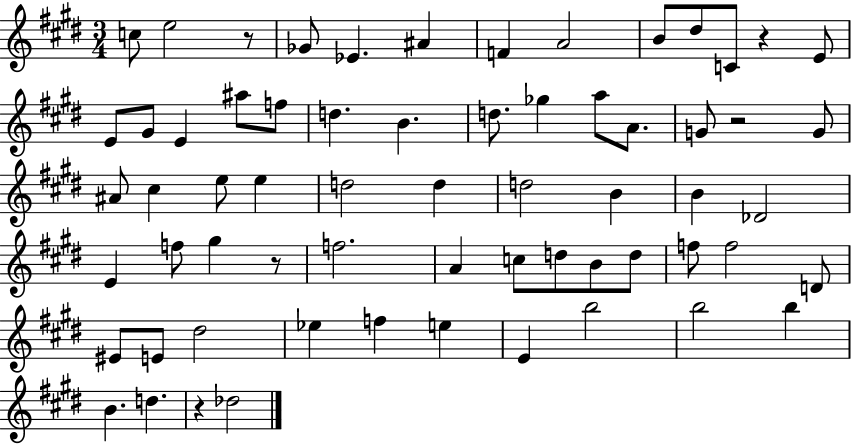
C5/e E5/h R/e Gb4/e Eb4/q. A#4/q F4/q A4/h B4/e D#5/e C4/e R/q E4/e E4/e G#4/e E4/q A#5/e F5/e D5/q. B4/q. D5/e. Gb5/q A5/e A4/e. G4/e R/h G4/e A#4/e C#5/q E5/e E5/q D5/h D5/q D5/h B4/q B4/q Db4/h E4/q F5/e G#5/q R/e F5/h. A4/q C5/e D5/e B4/e D5/e F5/e F5/h D4/e E#4/e E4/e D#5/h Eb5/q F5/q E5/q E4/q B5/h B5/h B5/q B4/q. D5/q. R/q Db5/h